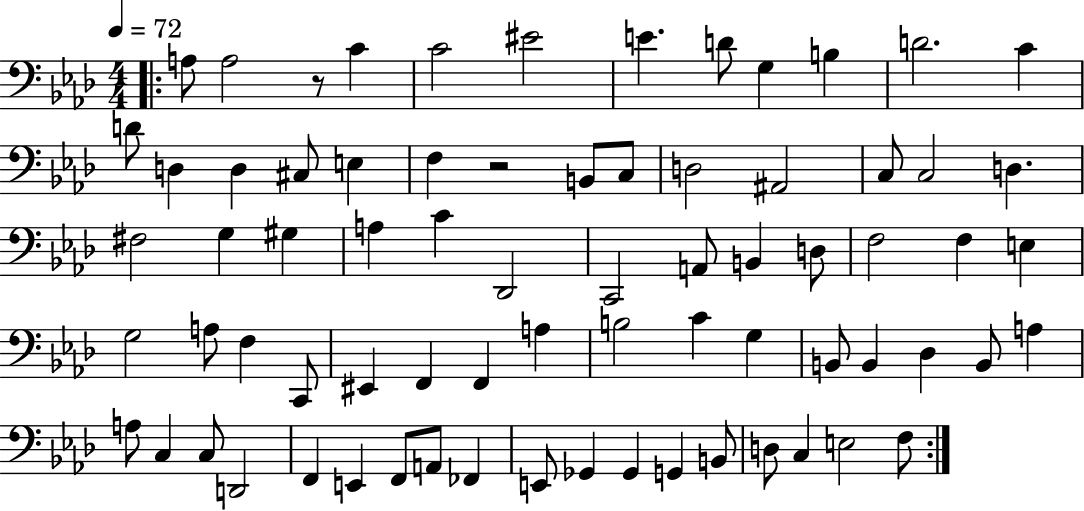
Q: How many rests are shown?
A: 2